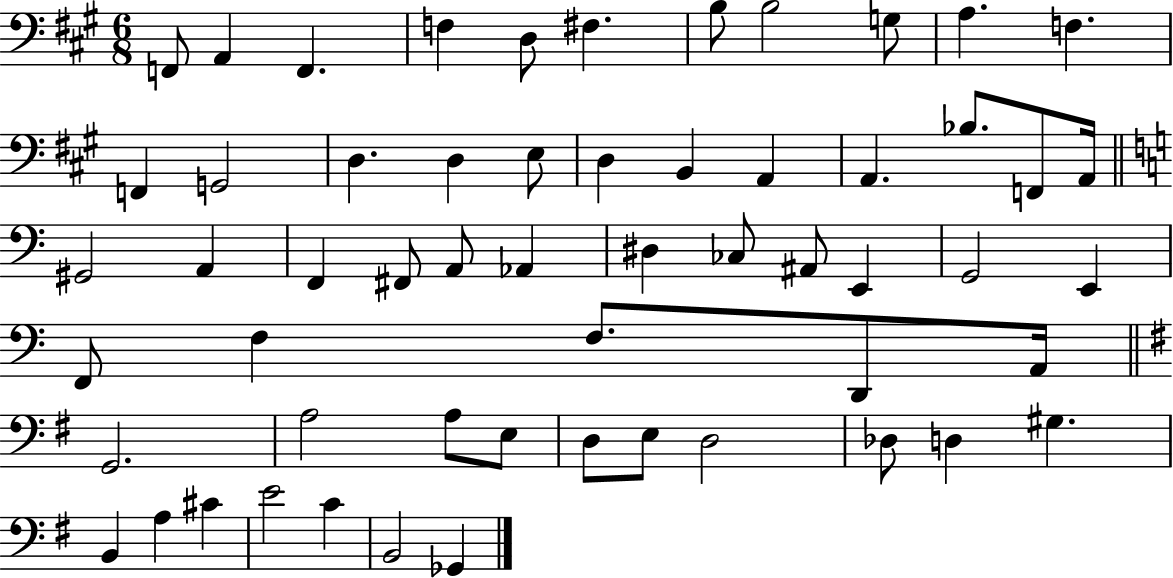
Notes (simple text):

F2/e A2/q F2/q. F3/q D3/e F#3/q. B3/e B3/h G3/e A3/q. F3/q. F2/q G2/h D3/q. D3/q E3/e D3/q B2/q A2/q A2/q. Bb3/e. F2/e A2/s G#2/h A2/q F2/q F#2/e A2/e Ab2/q D#3/q Cb3/e A#2/e E2/q G2/h E2/q F2/e F3/q F3/e. D2/e A2/s G2/h. A3/h A3/e E3/e D3/e E3/e D3/h Db3/e D3/q G#3/q. B2/q A3/q C#4/q E4/h C4/q B2/h Gb2/q